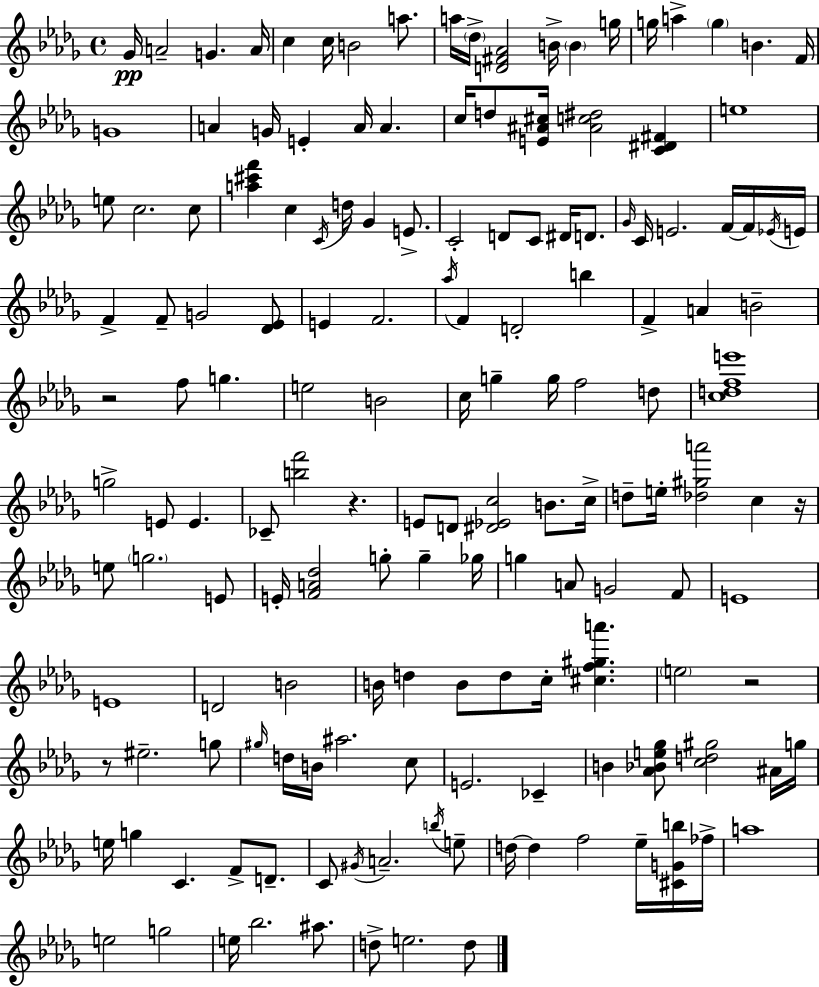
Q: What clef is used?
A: treble